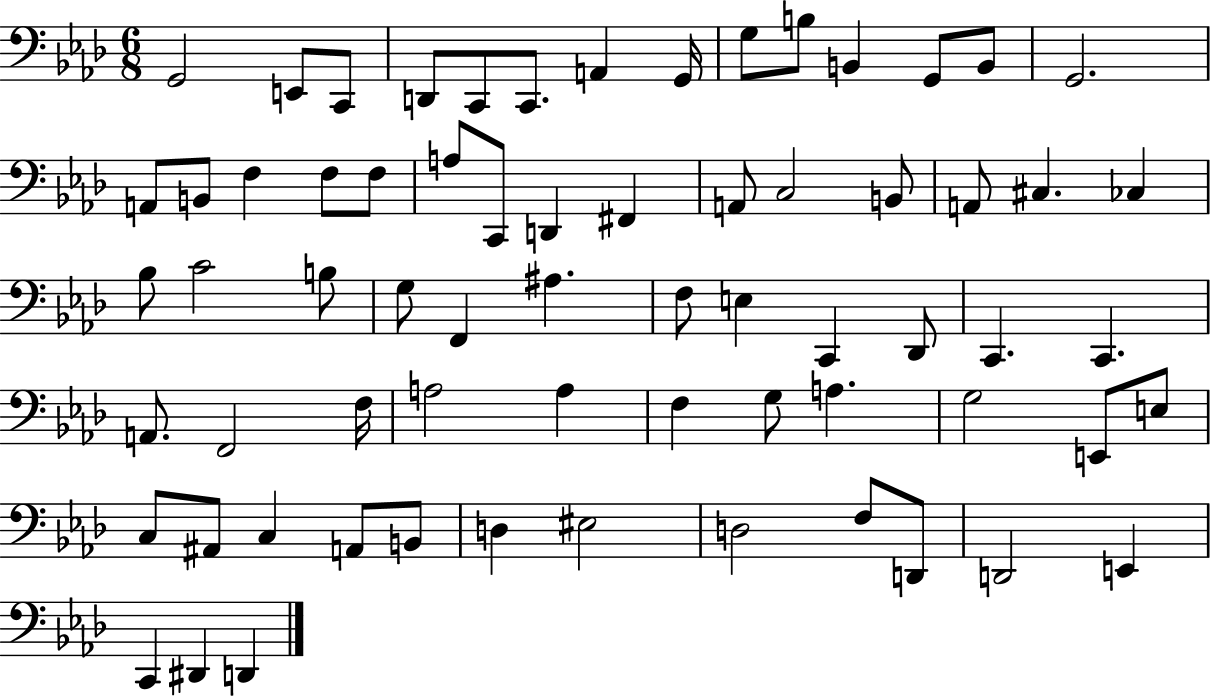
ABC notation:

X:1
T:
M:6/8
L:1/8
K:Ab clef=bass
G,,4 =E,, C,, | =D,, C,, C,,3/2 =A,,2 G,,/2 | G, =B, =B,,2 G,, =B,, | G,,6 |
=A,, =B,, F,2 F, F, | =A, C,, =D,,2 ^F,,2 | =A,, C,4 =B,, | =A,, ^C,3 _C,2 |
B, C4 =B, | G, F,,2 ^A,3 | F, =E,2 C,,2 D,, | C,,3 C,,3 |
=A,,3/2 F,,4 F,/2 | =A,4 =A,2 | F,2 G, =A,3 | G,4 =E,, =E, |
C, ^A,, C,2 =A,, =B,, | =D,2 ^E,4 | =D,4 F, =D,, | =D,,4 =E,,2 |
C,,2 ^D,,2 =D,,2 |]